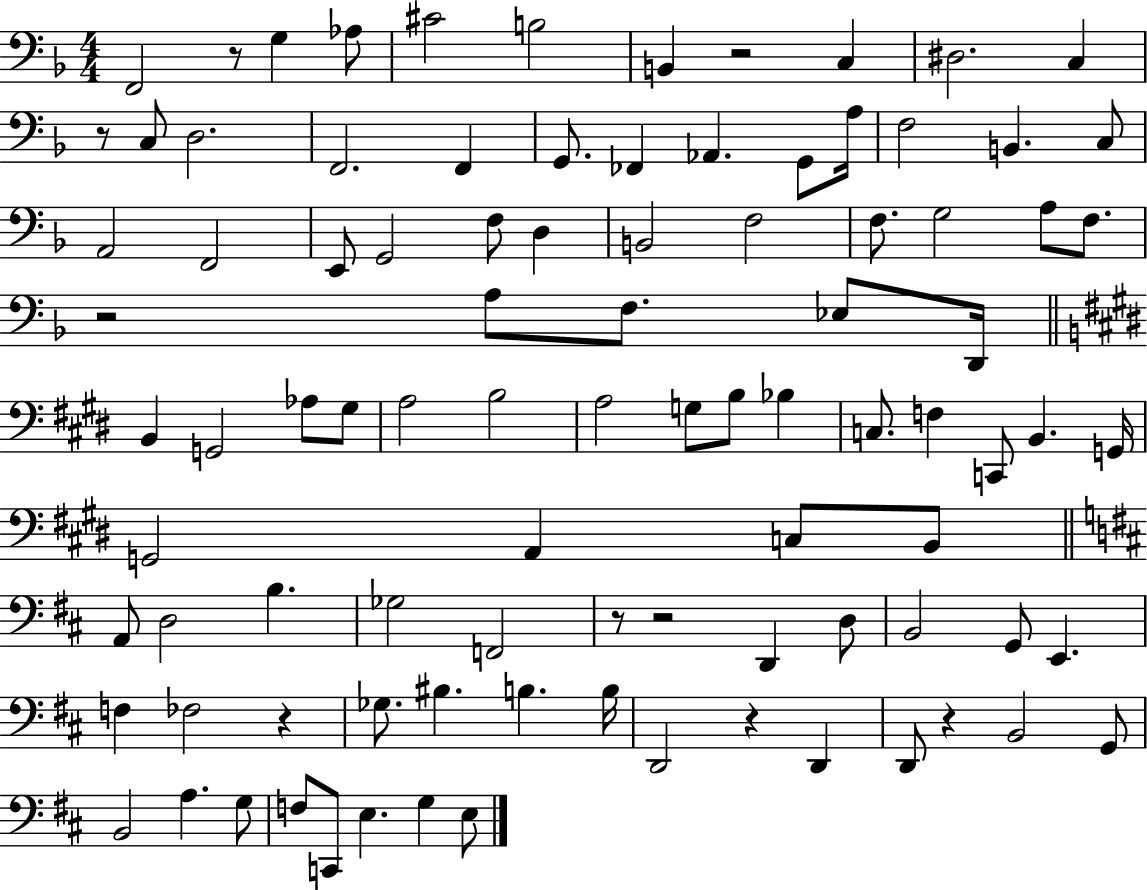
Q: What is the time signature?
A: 4/4